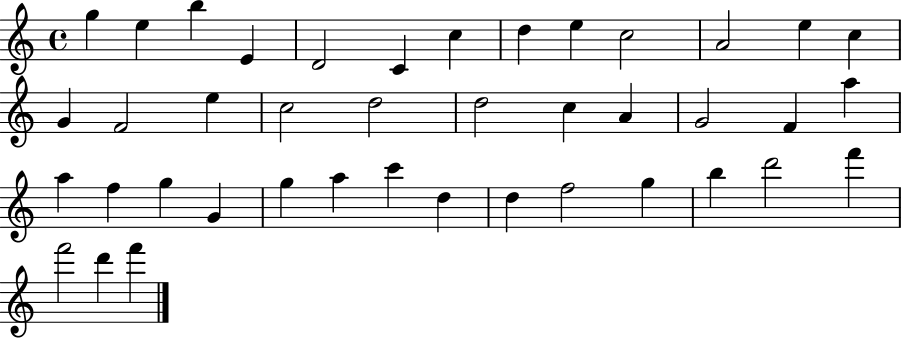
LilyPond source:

{
  \clef treble
  \time 4/4
  \defaultTimeSignature
  \key c \major
  g''4 e''4 b''4 e'4 | d'2 c'4 c''4 | d''4 e''4 c''2 | a'2 e''4 c''4 | \break g'4 f'2 e''4 | c''2 d''2 | d''2 c''4 a'4 | g'2 f'4 a''4 | \break a''4 f''4 g''4 g'4 | g''4 a''4 c'''4 d''4 | d''4 f''2 g''4 | b''4 d'''2 f'''4 | \break f'''2 d'''4 f'''4 | \bar "|."
}